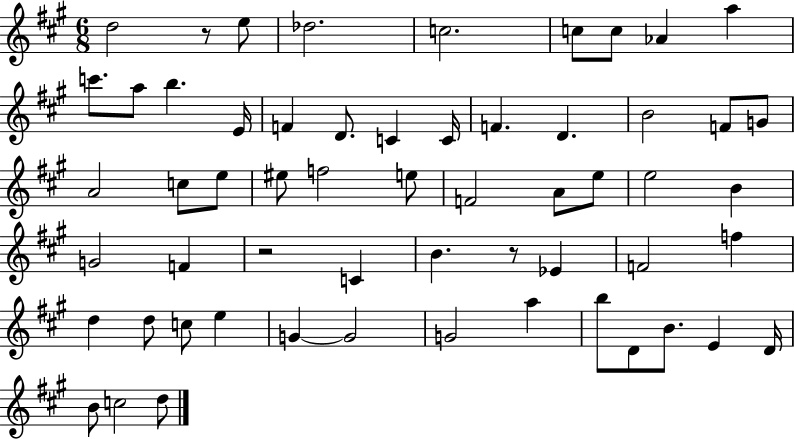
X:1
T:
M:6/8
L:1/8
K:A
d4 z e | _d6 | =c6 | =c =c _A2 =a2 |
=c'3/2 a b3 E/2 | =F2 D3/2 =C2 =C/2 | =F3 D3 | B4 =F =G |
A4 =c e | ^e =f4 =e | =F4 A e | e4 B2 |
=G4 =F2 | z4 =C2 | B3 z _E2 | =F4 =f2 |
d2 d =c e2 | =G2- =G4 | =G4 a2 | b D B3/2 E2 D/2 |
B =c4 d |]